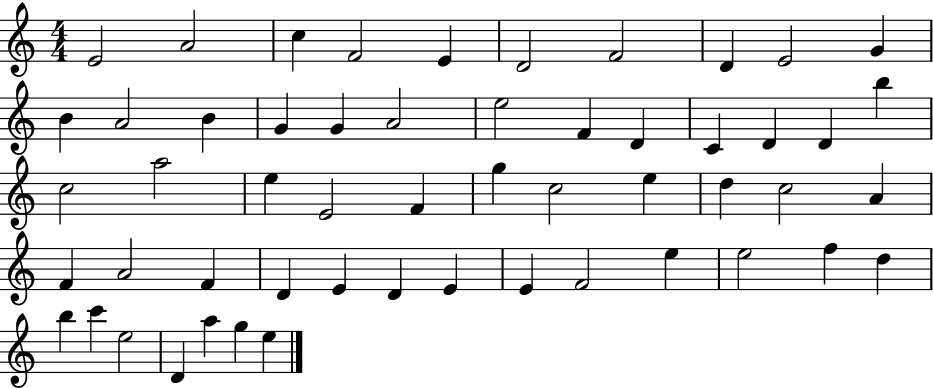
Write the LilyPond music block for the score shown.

{
  \clef treble
  \numericTimeSignature
  \time 4/4
  \key c \major
  e'2 a'2 | c''4 f'2 e'4 | d'2 f'2 | d'4 e'2 g'4 | \break b'4 a'2 b'4 | g'4 g'4 a'2 | e''2 f'4 d'4 | c'4 d'4 d'4 b''4 | \break c''2 a''2 | e''4 e'2 f'4 | g''4 c''2 e''4 | d''4 c''2 a'4 | \break f'4 a'2 f'4 | d'4 e'4 d'4 e'4 | e'4 f'2 e''4 | e''2 f''4 d''4 | \break b''4 c'''4 e''2 | d'4 a''4 g''4 e''4 | \bar "|."
}